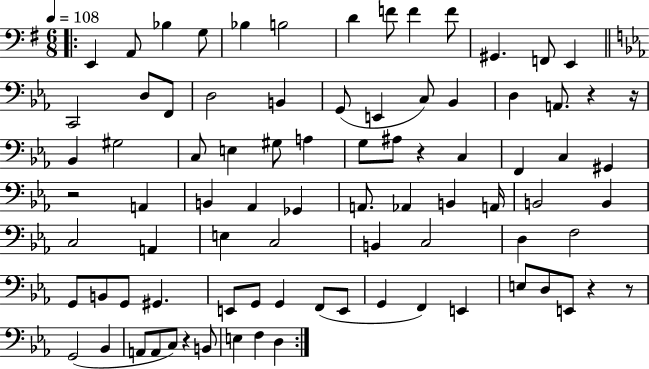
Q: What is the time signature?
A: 6/8